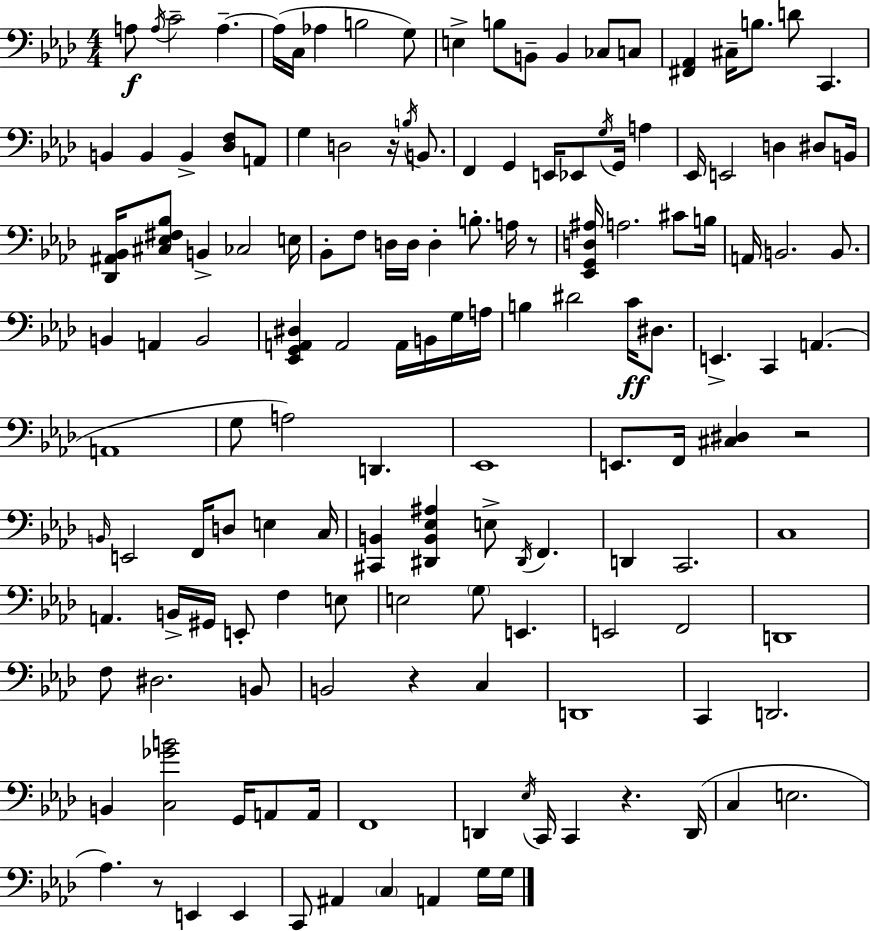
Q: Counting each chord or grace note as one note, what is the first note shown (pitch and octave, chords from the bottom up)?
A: A3